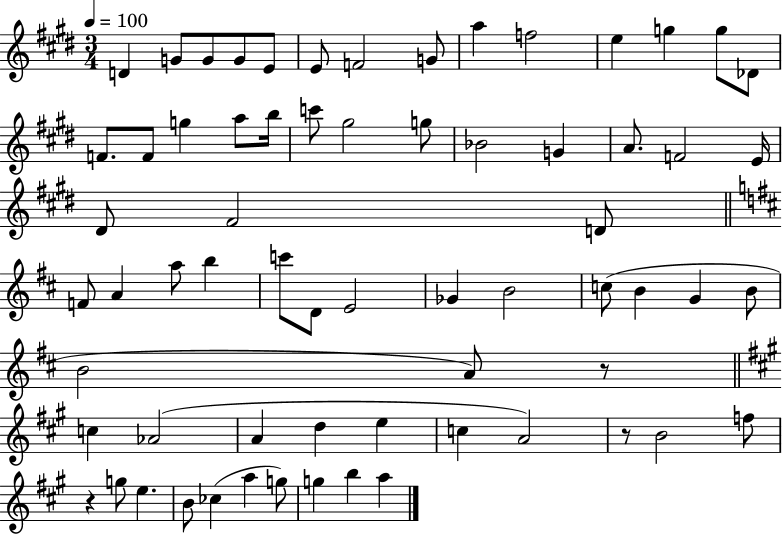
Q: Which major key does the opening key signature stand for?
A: E major